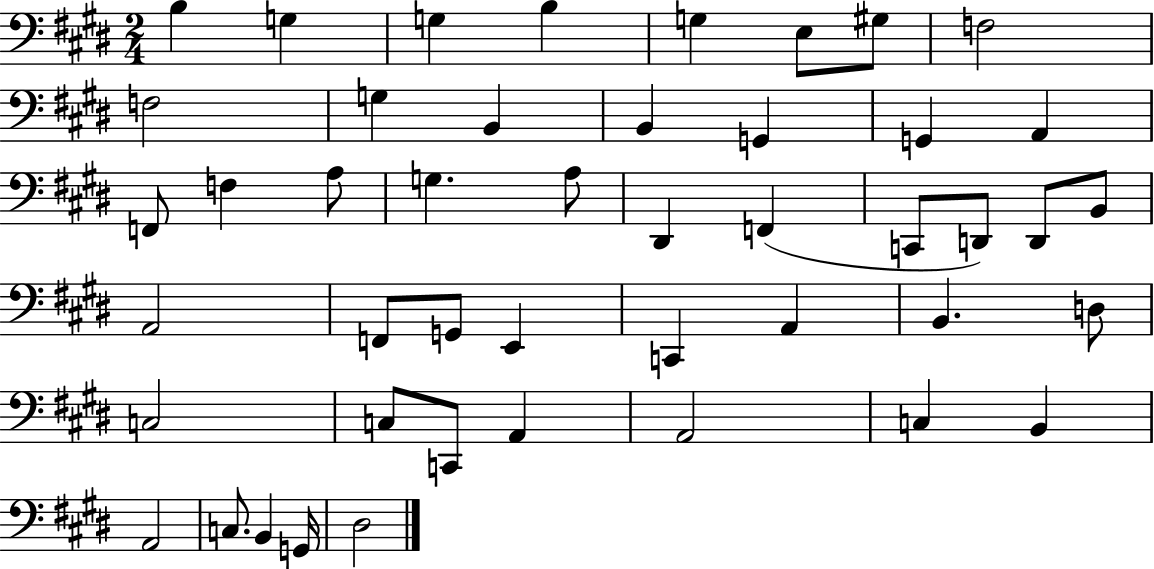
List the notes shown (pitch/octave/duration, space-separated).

B3/q G3/q G3/q B3/q G3/q E3/e G#3/e F3/h F3/h G3/q B2/q B2/q G2/q G2/q A2/q F2/e F3/q A3/e G3/q. A3/e D#2/q F2/q C2/e D2/e D2/e B2/e A2/h F2/e G2/e E2/q C2/q A2/q B2/q. D3/e C3/h C3/e C2/e A2/q A2/h C3/q B2/q A2/h C3/e. B2/q G2/s D#3/h